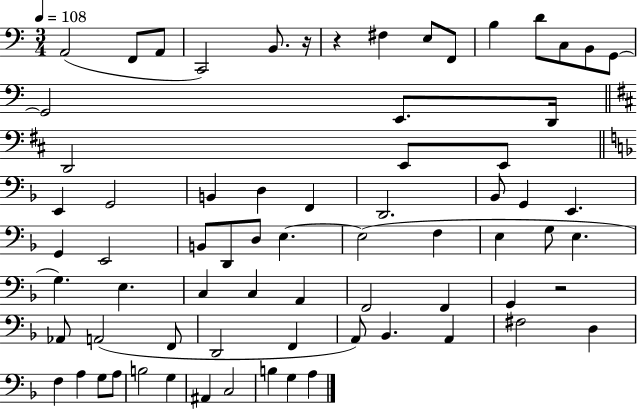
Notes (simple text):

A2/h F2/e A2/e C2/h B2/e. R/s R/q F#3/q E3/e F2/e B3/q D4/e C3/e B2/e G2/e G2/h E2/e. D2/s D2/h E2/e E2/e E2/q G2/h B2/q D3/q F2/q D2/h. Bb2/e G2/q E2/q. G2/q E2/h B2/e D2/e D3/e E3/q. E3/h F3/q E3/q G3/e E3/q. G3/q. E3/q. C3/q C3/q A2/q F2/h F2/q G2/q R/h Ab2/e A2/h F2/e D2/h F2/q A2/e Bb2/q. A2/q F#3/h D3/q F3/q A3/q G3/e A3/e B3/h G3/q A#2/q C3/h B3/q G3/q A3/q